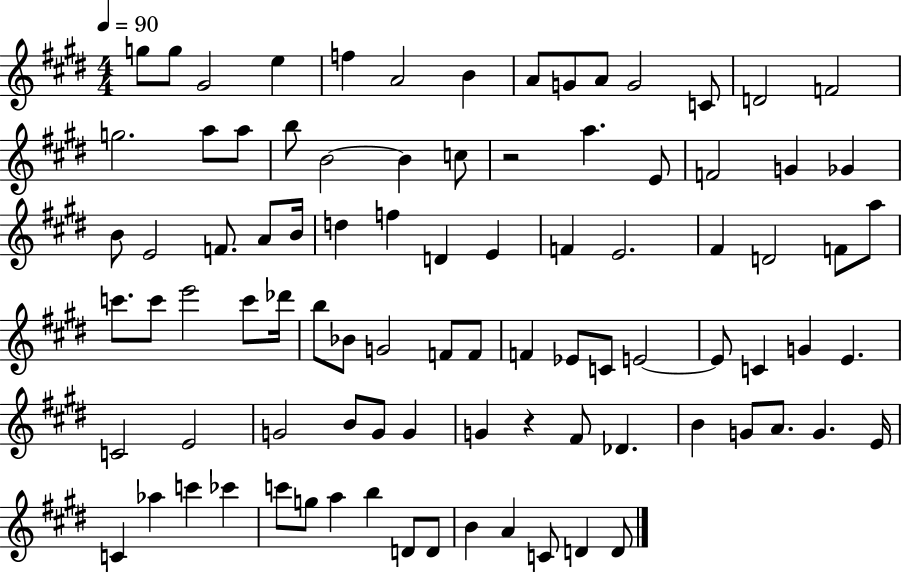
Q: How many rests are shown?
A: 2